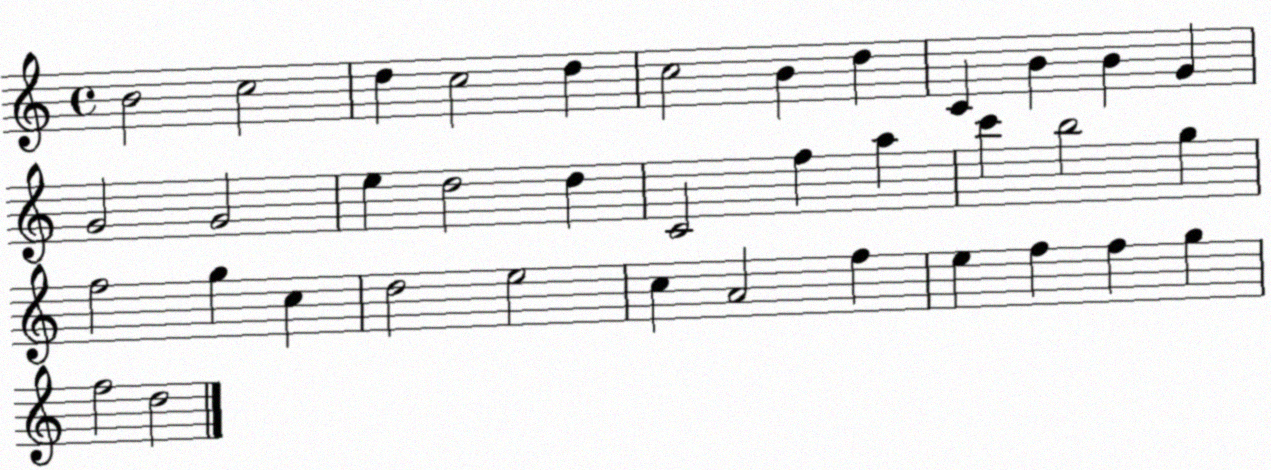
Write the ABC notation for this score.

X:1
T:
M:C
L:1/8
K:C
B4 c4 | d2 c4 d2 | c4 B2 d2 | C2 B2 B2 G2 |
G4 G4 | e2 d4 d2 | C4 f2 a2 | c'2 b4 g2 |
f4 g2 c2 | d4 e4 | c2 A4 f2 | e2 f2 f2 g2 |
f4 d4 |]